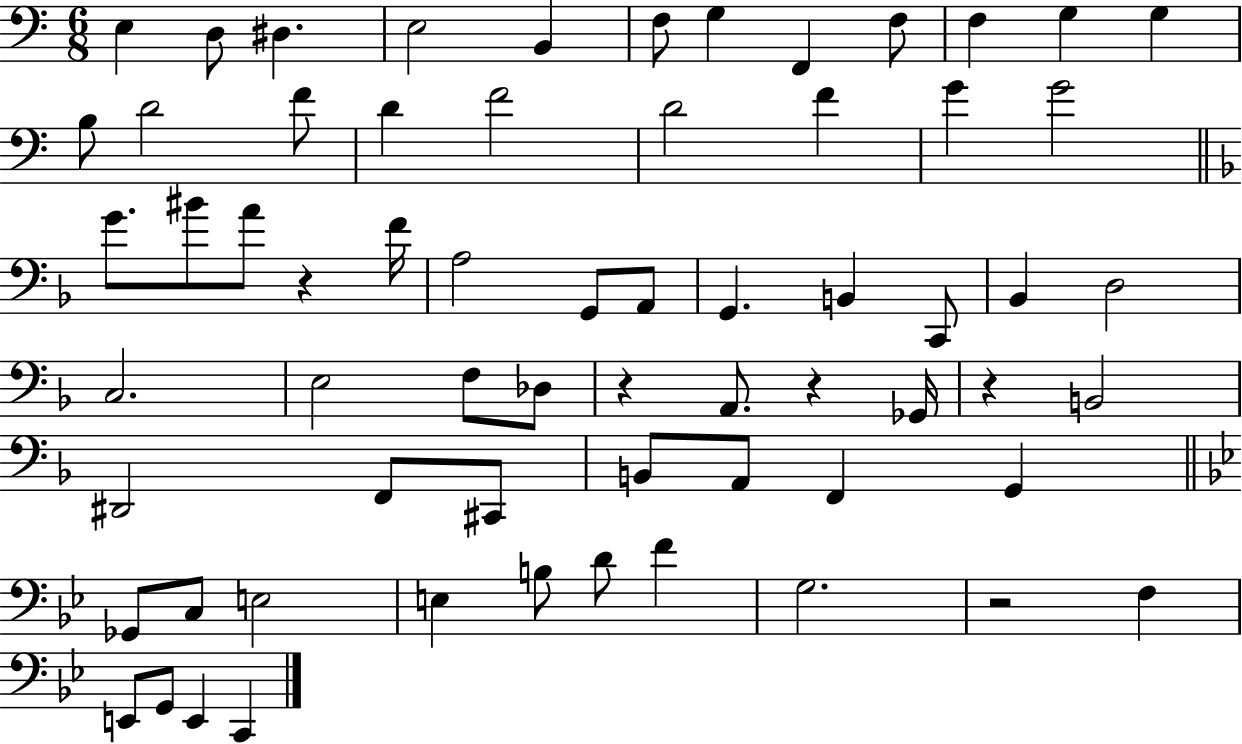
E3/q D3/e D#3/q. E3/h B2/q F3/e G3/q F2/q F3/e F3/q G3/q G3/q B3/e D4/h F4/e D4/q F4/h D4/h F4/q G4/q G4/h G4/e. B#4/e A4/e R/q F4/s A3/h G2/e A2/e G2/q. B2/q C2/e Bb2/q D3/h C3/h. E3/h F3/e Db3/e R/q A2/e. R/q Gb2/s R/q B2/h D#2/h F2/e C#2/e B2/e A2/e F2/q G2/q Gb2/e C3/e E3/h E3/q B3/e D4/e F4/q G3/h. R/h F3/q E2/e G2/e E2/q C2/q